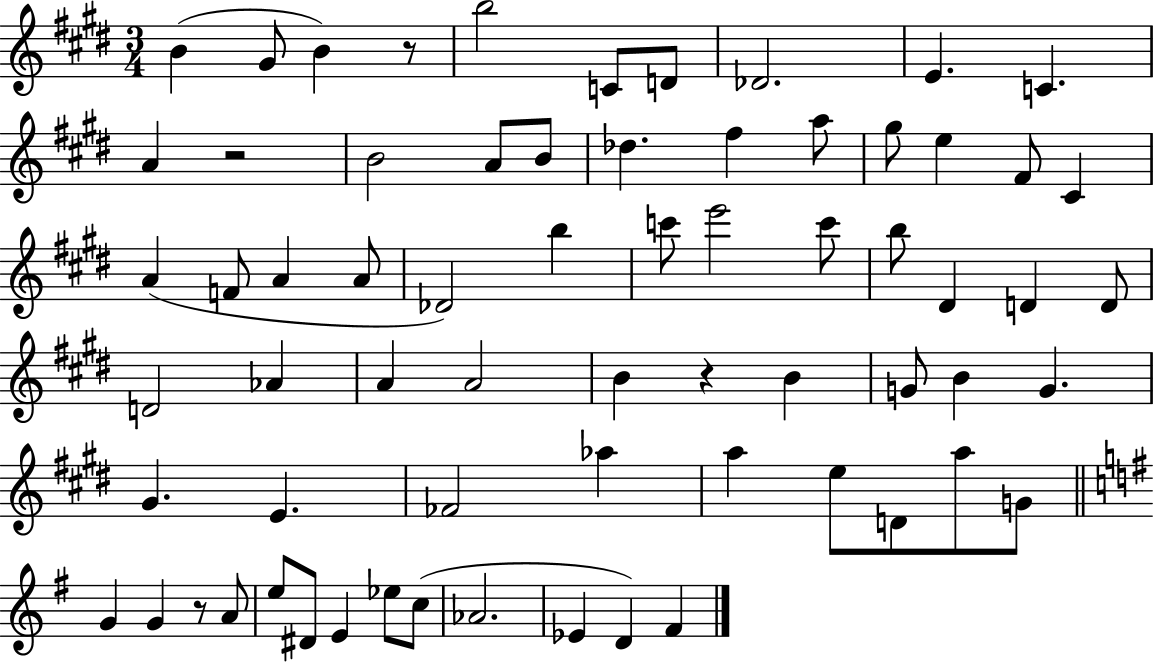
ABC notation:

X:1
T:
M:3/4
L:1/8
K:E
(B2 G B2) z | b4 =C =D | _D6 | E3 =C3 |
A2 z4 | B4 A B | _d3 f2 a | g e2 F C2 |
(A2 =F A2 A | _D4) b2 | =c' e'4 =c' | b D2 =D2 =D |
=D4 _A2 | A2 A4 | B2 z2 B2 | =G B2 =G3 |
G3 E3 | _F4 _a2 | a2 e =D a =G ||
K:G
G2 G2 z A | e ^D E2 _e (c | _A6 | _E2 D2) F2 |]